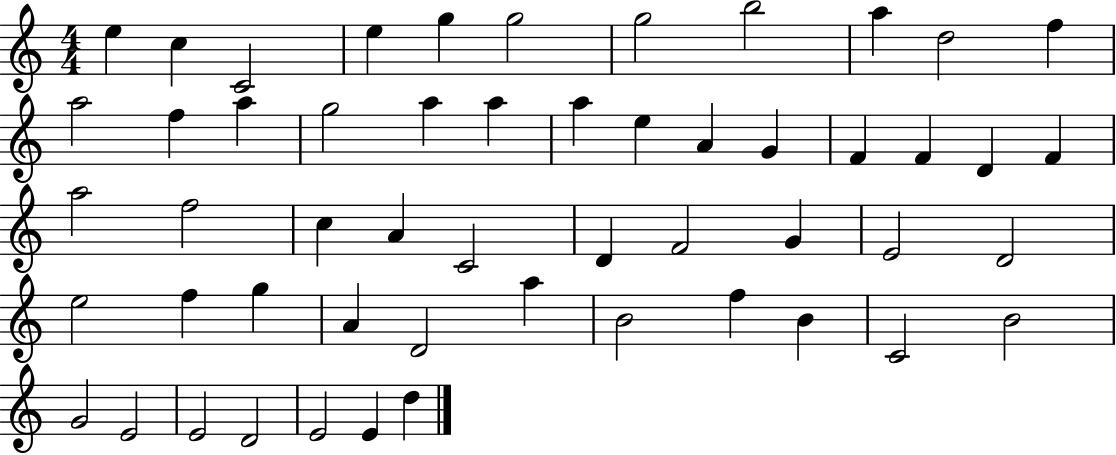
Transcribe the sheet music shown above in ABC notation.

X:1
T:
M:4/4
L:1/8
K:C
e2 c2 C4 | e2 g2 g4 | g4 b4 | a2 d4 f2 |
a4 f2 a2 | g4 a2 a2 | a2 e2 A2 G2 | F2 F2 D2 F2 |
a4 f4 | c2 A2 C4 | D2 F4 G2 | E4 D4 |
e4 f2 g2 | A2 D4 a2 | B4 f2 B2 | C4 B4 |
G4 E4 | E4 D4 | E4 E2 d2 |]